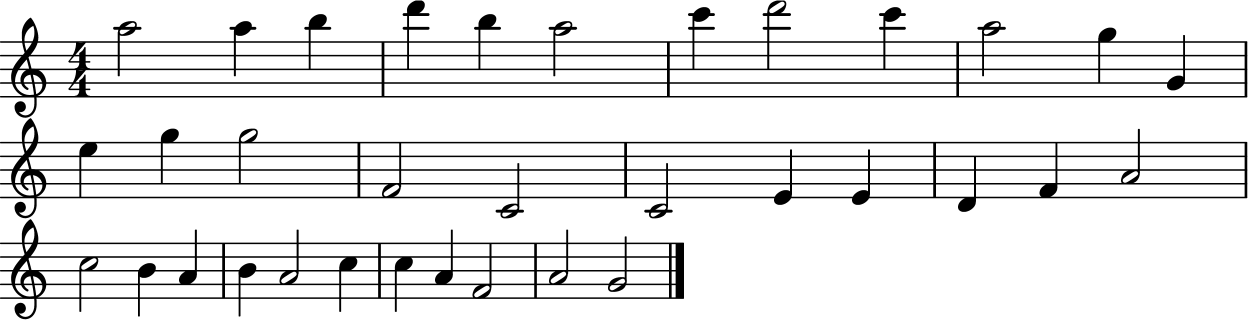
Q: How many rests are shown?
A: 0